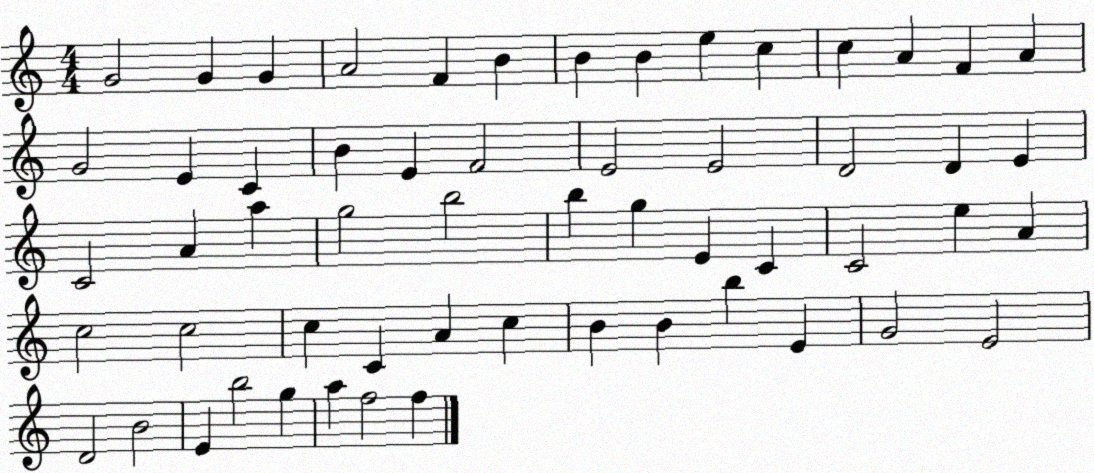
X:1
T:
M:4/4
L:1/8
K:C
G4 G2 G2 | A4 F2 B2 | B2 B2 e2 c2 | c2 A2 F2 A2 |
G4 E2 C2 | B2 E2 F4 | E4 E4 | D4 D2 E2 |
C4 A2 a2 | g4 b4 | b2 g2 E2 C2 | C4 e2 A2 |
c4 c4 | c2 C2 A2 c2 | B2 B2 b2 E2 | G4 E4 |
D4 B4 | E2 b4 g2 | a2 f4 f2 |]